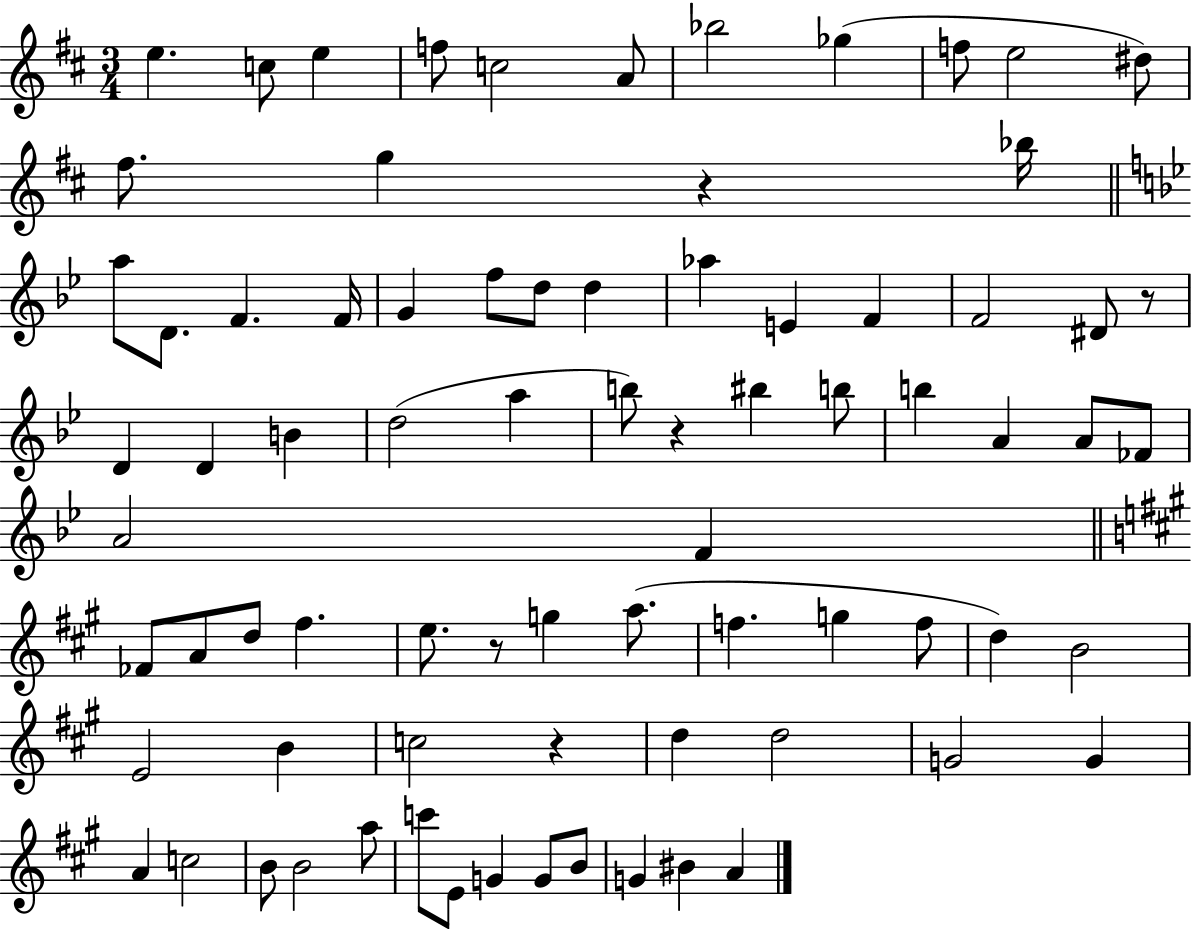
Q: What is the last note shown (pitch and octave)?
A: A4